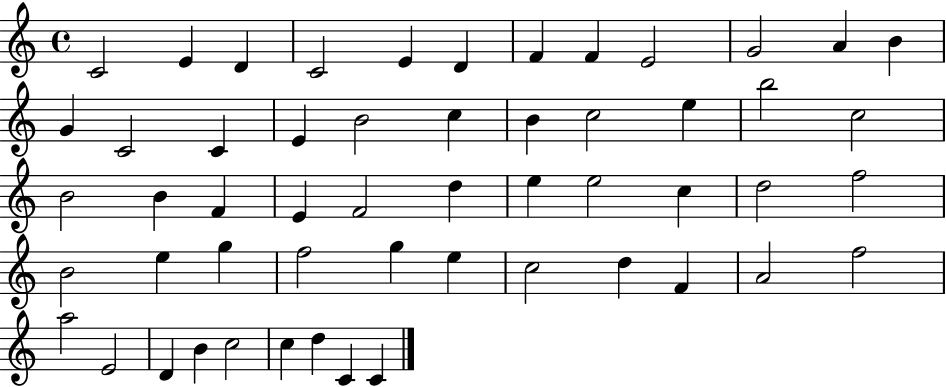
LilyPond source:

{
  \clef treble
  \time 4/4
  \defaultTimeSignature
  \key c \major
  c'2 e'4 d'4 | c'2 e'4 d'4 | f'4 f'4 e'2 | g'2 a'4 b'4 | \break g'4 c'2 c'4 | e'4 b'2 c''4 | b'4 c''2 e''4 | b''2 c''2 | \break b'2 b'4 f'4 | e'4 f'2 d''4 | e''4 e''2 c''4 | d''2 f''2 | \break b'2 e''4 g''4 | f''2 g''4 e''4 | c''2 d''4 f'4 | a'2 f''2 | \break a''2 e'2 | d'4 b'4 c''2 | c''4 d''4 c'4 c'4 | \bar "|."
}